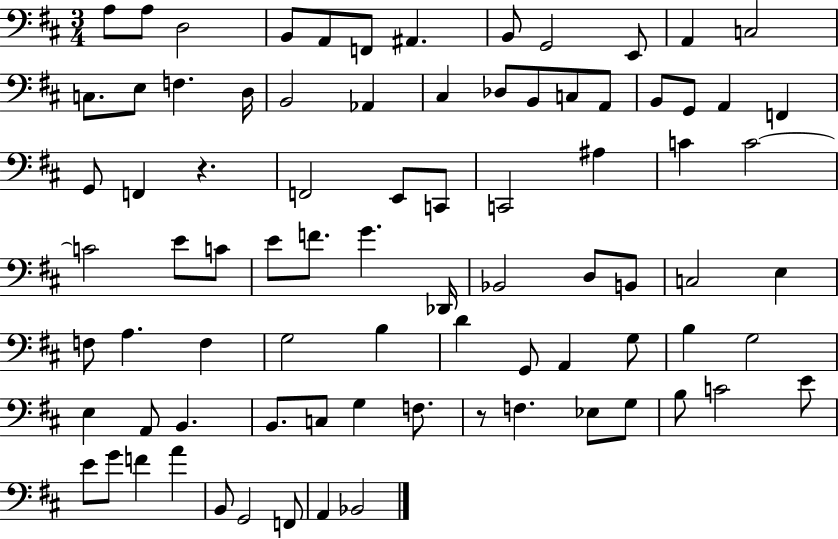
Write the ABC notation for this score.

X:1
T:
M:3/4
L:1/8
K:D clef=bass
A, A, D,4 | B,, A,, =F,, ^A,,3 | B,, G,,4 E,, | A,,2 =C,4 |
=C,3/2 E, =F,3 D,/2 | B,,4 _A,,2 | C,2 _D, B,, =C, A,, | B,, G,, A,,2 =F,,2 |
G,, =F,,2 z3 | =F,,4 E,, =C,, | =C,,4 ^A,2 | =C2 =C4- |
=C4 E =C | E =F3/2 G3 _D,,/2 | _B,,4 D, =B,, | =C,4 E,2 |
=F, A,3 =F,2 | G,4 B,2 | D2 G,, A,,2 G, | B,2 G,4 |
E,2 A,, B,,3 | B,,3/2 =C, G,2 =F,3/2 | z =F,3 _E, G, | B, =C4 E |
E G =F2 A2 | B,, G,,4 =F,, | A,,2 _B,,4 |]